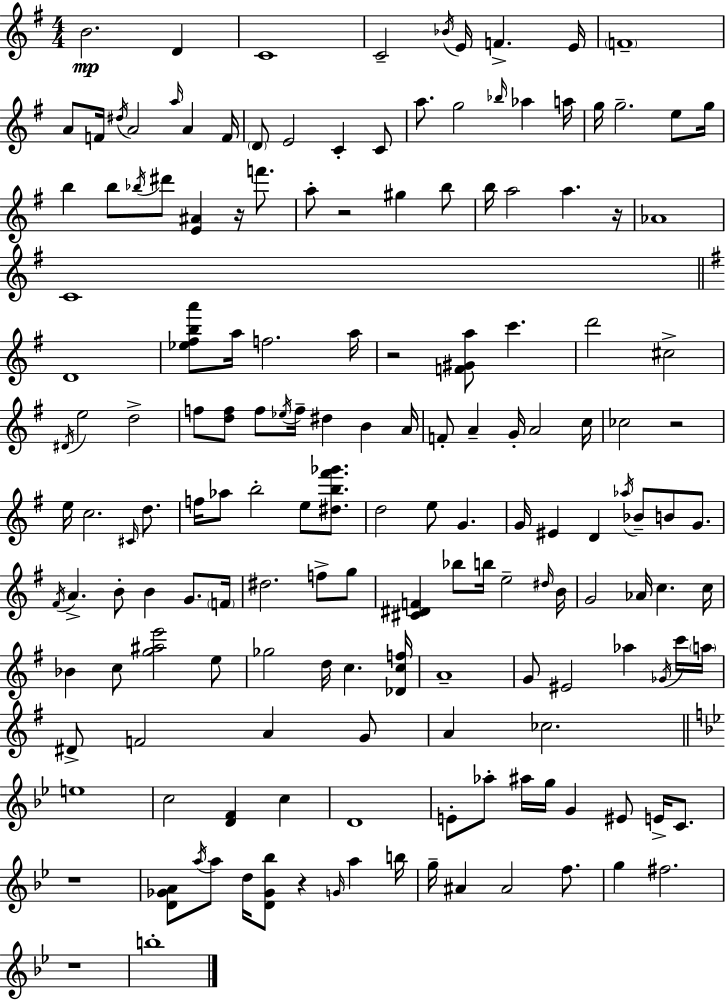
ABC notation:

X:1
T:
M:4/4
L:1/8
K:Em
!mp!B6 D2 | C8 | !tenuto!C4 {/_B/2} E/2 !accent!=F3 E/2 | !tenuto!=F8 |
A =F/2 {/^d/2} A4 {a/2} A2 =F/2 | D E4 .C2 C | a3/2 g4 {_b/2} _a2 =a/2 | g/2 !tenuto!g6 e g/2 |
b2 b {/_b/2} ^d' [E^A]2 z/2 =f'3/2 | .a z4 ^g2 b | b/2 a4 a3 z/2 | _A8 |
C8 ||
K:G
D8 | [_efba'] a/2 =f6 a/2 | z4 [=F^Ga] c'3 | d'4 !accent!^c4 |
{/^D/2} e4 !accent!=d4 | =f [d=f] =f {/_e/2} !tenuto!=f/2 ^d2 B2 A/2 | .=F !tenuto!A2 .G/2 A4 c/2 | _c4 z4 |
e/2 c6 {^C/2} d3/2 | =f/2 _a .b4 e [^db^f'_g']3/2 | d4 e G3 | G/2 ^E2 D2 {/_a/2} !tenuto!_B =B G3/2 |
{/F/2} !accent!A3 .B B2 G3/2 =F/2 | ^d6 !accent!=f g | [^C^D=F]2 _b =b/2 !tenuto!e4 {^d/2} =B/2 | G4 _A/2 c3 c/2 |
_B2 c [g^ae']4 e | _g4 d/2 c3 [_Dc=f]/2 | !tenuto!A8 | G ^E4 _a2 {/_G/2} c'/2 =a/2 |
!accent!^D =F4 A2 G | A2 _c6 ||
K:Gm
=e8 | c4 [DF]2 c2 | D8 | .=E ._a ^a/2 g/2 G2 ^E !accent!=E/2 C3/2 |
z8 | [D_GA] {/a/2} a d/2 [D_Gb] z2 {=G/2} a2 =b/2 | !tenuto!g/2 ^A2 ^A4 f3/2 | g2 ^f6 |
z8 | .=b8 |]